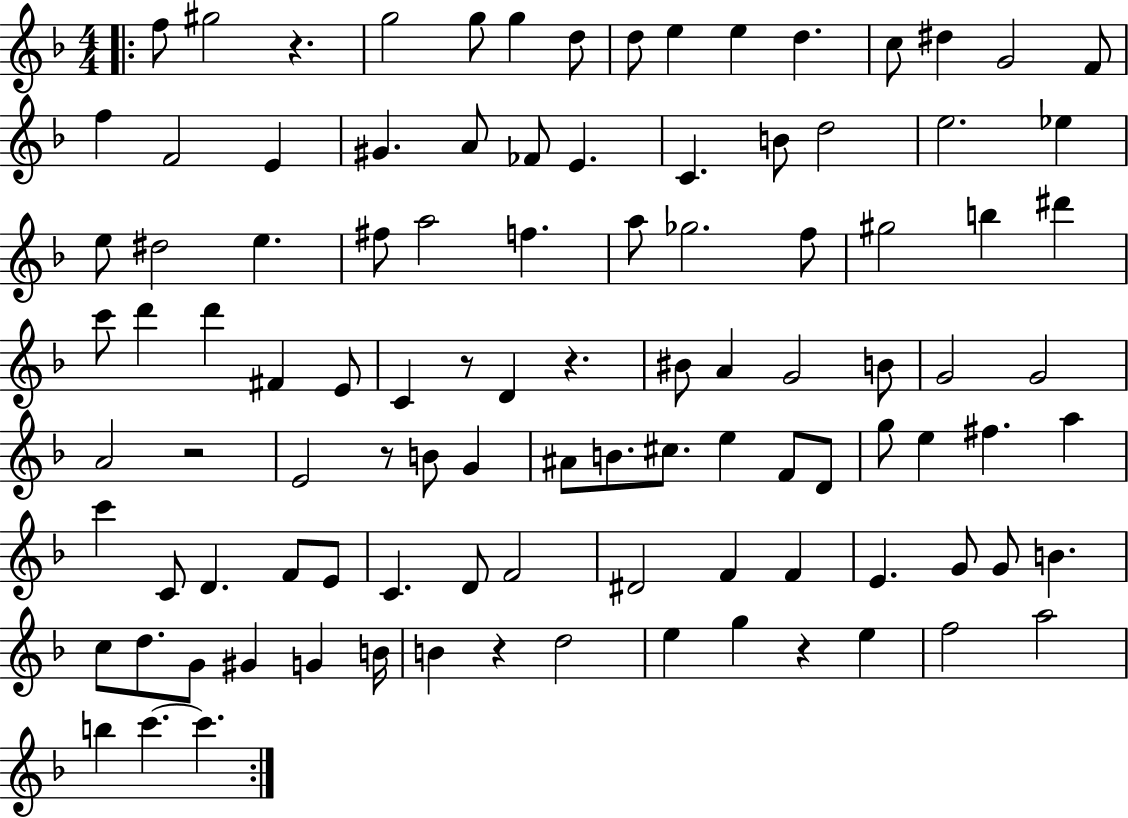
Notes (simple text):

F5/e G#5/h R/q. G5/h G5/e G5/q D5/e D5/e E5/q E5/q D5/q. C5/e D#5/q G4/h F4/e F5/q F4/h E4/q G#4/q. A4/e Fb4/e E4/q. C4/q. B4/e D5/h E5/h. Eb5/q E5/e D#5/h E5/q. F#5/e A5/h F5/q. A5/e Gb5/h. F5/e G#5/h B5/q D#6/q C6/e D6/q D6/q F#4/q E4/e C4/q R/e D4/q R/q. B#4/e A4/q G4/h B4/e G4/h G4/h A4/h R/h E4/h R/e B4/e G4/q A#4/e B4/e. C#5/e. E5/q F4/e D4/e G5/e E5/q F#5/q. A5/q C6/q C4/e D4/q. F4/e E4/e C4/q. D4/e F4/h D#4/h F4/q F4/q E4/q. G4/e G4/e B4/q. C5/e D5/e. G4/e G#4/q G4/q B4/s B4/q R/q D5/h E5/q G5/q R/q E5/q F5/h A5/h B5/q C6/q. C6/q.